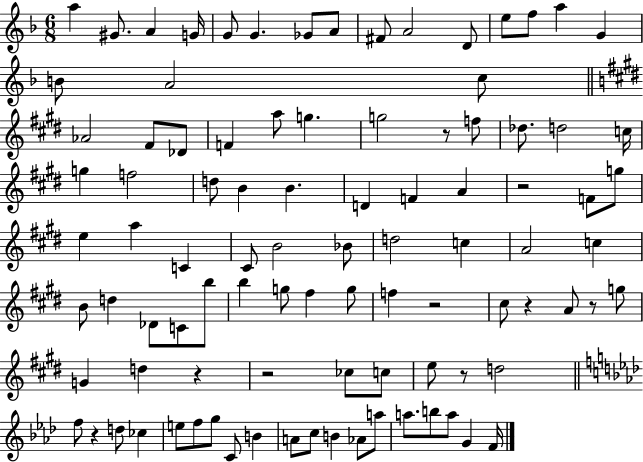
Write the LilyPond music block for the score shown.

{
  \clef treble
  \numericTimeSignature
  \time 6/8
  \key f \major
  a''4 gis'8. a'4 g'16 | g'8 g'4. ges'8 a'8 | fis'8 a'2 d'8 | e''8 f''8 a''4 g'4 | \break b'8 a'2 c''8 | \bar "||" \break \key e \major aes'2 fis'8 des'8 | f'4 a''8 g''4. | g''2 r8 f''8 | des''8. d''2 c''16 | \break g''4 f''2 | d''8 b'4 b'4. | d'4 f'4 a'4 | r2 f'8 g''8 | \break e''4 a''4 c'4 | cis'8 b'2 bes'8 | d''2 c''4 | a'2 c''4 | \break b'8 d''4 des'8 c'8 b''8 | b''4 g''8 fis''4 g''8 | f''4 r2 | cis''8 r4 a'8 r8 g''8 | \break g'4 d''4 r4 | r2 ces''8 c''8 | e''8 r8 d''2 | \bar "||" \break \key aes \major f''8 r4 d''8 ces''4 | e''8 f''8 g''8 c'8 b'4 | a'8 c''8 b'4 aes'8 a''8 | a''8. b''8 a''8 g'4 f'16 | \break \bar "|."
}